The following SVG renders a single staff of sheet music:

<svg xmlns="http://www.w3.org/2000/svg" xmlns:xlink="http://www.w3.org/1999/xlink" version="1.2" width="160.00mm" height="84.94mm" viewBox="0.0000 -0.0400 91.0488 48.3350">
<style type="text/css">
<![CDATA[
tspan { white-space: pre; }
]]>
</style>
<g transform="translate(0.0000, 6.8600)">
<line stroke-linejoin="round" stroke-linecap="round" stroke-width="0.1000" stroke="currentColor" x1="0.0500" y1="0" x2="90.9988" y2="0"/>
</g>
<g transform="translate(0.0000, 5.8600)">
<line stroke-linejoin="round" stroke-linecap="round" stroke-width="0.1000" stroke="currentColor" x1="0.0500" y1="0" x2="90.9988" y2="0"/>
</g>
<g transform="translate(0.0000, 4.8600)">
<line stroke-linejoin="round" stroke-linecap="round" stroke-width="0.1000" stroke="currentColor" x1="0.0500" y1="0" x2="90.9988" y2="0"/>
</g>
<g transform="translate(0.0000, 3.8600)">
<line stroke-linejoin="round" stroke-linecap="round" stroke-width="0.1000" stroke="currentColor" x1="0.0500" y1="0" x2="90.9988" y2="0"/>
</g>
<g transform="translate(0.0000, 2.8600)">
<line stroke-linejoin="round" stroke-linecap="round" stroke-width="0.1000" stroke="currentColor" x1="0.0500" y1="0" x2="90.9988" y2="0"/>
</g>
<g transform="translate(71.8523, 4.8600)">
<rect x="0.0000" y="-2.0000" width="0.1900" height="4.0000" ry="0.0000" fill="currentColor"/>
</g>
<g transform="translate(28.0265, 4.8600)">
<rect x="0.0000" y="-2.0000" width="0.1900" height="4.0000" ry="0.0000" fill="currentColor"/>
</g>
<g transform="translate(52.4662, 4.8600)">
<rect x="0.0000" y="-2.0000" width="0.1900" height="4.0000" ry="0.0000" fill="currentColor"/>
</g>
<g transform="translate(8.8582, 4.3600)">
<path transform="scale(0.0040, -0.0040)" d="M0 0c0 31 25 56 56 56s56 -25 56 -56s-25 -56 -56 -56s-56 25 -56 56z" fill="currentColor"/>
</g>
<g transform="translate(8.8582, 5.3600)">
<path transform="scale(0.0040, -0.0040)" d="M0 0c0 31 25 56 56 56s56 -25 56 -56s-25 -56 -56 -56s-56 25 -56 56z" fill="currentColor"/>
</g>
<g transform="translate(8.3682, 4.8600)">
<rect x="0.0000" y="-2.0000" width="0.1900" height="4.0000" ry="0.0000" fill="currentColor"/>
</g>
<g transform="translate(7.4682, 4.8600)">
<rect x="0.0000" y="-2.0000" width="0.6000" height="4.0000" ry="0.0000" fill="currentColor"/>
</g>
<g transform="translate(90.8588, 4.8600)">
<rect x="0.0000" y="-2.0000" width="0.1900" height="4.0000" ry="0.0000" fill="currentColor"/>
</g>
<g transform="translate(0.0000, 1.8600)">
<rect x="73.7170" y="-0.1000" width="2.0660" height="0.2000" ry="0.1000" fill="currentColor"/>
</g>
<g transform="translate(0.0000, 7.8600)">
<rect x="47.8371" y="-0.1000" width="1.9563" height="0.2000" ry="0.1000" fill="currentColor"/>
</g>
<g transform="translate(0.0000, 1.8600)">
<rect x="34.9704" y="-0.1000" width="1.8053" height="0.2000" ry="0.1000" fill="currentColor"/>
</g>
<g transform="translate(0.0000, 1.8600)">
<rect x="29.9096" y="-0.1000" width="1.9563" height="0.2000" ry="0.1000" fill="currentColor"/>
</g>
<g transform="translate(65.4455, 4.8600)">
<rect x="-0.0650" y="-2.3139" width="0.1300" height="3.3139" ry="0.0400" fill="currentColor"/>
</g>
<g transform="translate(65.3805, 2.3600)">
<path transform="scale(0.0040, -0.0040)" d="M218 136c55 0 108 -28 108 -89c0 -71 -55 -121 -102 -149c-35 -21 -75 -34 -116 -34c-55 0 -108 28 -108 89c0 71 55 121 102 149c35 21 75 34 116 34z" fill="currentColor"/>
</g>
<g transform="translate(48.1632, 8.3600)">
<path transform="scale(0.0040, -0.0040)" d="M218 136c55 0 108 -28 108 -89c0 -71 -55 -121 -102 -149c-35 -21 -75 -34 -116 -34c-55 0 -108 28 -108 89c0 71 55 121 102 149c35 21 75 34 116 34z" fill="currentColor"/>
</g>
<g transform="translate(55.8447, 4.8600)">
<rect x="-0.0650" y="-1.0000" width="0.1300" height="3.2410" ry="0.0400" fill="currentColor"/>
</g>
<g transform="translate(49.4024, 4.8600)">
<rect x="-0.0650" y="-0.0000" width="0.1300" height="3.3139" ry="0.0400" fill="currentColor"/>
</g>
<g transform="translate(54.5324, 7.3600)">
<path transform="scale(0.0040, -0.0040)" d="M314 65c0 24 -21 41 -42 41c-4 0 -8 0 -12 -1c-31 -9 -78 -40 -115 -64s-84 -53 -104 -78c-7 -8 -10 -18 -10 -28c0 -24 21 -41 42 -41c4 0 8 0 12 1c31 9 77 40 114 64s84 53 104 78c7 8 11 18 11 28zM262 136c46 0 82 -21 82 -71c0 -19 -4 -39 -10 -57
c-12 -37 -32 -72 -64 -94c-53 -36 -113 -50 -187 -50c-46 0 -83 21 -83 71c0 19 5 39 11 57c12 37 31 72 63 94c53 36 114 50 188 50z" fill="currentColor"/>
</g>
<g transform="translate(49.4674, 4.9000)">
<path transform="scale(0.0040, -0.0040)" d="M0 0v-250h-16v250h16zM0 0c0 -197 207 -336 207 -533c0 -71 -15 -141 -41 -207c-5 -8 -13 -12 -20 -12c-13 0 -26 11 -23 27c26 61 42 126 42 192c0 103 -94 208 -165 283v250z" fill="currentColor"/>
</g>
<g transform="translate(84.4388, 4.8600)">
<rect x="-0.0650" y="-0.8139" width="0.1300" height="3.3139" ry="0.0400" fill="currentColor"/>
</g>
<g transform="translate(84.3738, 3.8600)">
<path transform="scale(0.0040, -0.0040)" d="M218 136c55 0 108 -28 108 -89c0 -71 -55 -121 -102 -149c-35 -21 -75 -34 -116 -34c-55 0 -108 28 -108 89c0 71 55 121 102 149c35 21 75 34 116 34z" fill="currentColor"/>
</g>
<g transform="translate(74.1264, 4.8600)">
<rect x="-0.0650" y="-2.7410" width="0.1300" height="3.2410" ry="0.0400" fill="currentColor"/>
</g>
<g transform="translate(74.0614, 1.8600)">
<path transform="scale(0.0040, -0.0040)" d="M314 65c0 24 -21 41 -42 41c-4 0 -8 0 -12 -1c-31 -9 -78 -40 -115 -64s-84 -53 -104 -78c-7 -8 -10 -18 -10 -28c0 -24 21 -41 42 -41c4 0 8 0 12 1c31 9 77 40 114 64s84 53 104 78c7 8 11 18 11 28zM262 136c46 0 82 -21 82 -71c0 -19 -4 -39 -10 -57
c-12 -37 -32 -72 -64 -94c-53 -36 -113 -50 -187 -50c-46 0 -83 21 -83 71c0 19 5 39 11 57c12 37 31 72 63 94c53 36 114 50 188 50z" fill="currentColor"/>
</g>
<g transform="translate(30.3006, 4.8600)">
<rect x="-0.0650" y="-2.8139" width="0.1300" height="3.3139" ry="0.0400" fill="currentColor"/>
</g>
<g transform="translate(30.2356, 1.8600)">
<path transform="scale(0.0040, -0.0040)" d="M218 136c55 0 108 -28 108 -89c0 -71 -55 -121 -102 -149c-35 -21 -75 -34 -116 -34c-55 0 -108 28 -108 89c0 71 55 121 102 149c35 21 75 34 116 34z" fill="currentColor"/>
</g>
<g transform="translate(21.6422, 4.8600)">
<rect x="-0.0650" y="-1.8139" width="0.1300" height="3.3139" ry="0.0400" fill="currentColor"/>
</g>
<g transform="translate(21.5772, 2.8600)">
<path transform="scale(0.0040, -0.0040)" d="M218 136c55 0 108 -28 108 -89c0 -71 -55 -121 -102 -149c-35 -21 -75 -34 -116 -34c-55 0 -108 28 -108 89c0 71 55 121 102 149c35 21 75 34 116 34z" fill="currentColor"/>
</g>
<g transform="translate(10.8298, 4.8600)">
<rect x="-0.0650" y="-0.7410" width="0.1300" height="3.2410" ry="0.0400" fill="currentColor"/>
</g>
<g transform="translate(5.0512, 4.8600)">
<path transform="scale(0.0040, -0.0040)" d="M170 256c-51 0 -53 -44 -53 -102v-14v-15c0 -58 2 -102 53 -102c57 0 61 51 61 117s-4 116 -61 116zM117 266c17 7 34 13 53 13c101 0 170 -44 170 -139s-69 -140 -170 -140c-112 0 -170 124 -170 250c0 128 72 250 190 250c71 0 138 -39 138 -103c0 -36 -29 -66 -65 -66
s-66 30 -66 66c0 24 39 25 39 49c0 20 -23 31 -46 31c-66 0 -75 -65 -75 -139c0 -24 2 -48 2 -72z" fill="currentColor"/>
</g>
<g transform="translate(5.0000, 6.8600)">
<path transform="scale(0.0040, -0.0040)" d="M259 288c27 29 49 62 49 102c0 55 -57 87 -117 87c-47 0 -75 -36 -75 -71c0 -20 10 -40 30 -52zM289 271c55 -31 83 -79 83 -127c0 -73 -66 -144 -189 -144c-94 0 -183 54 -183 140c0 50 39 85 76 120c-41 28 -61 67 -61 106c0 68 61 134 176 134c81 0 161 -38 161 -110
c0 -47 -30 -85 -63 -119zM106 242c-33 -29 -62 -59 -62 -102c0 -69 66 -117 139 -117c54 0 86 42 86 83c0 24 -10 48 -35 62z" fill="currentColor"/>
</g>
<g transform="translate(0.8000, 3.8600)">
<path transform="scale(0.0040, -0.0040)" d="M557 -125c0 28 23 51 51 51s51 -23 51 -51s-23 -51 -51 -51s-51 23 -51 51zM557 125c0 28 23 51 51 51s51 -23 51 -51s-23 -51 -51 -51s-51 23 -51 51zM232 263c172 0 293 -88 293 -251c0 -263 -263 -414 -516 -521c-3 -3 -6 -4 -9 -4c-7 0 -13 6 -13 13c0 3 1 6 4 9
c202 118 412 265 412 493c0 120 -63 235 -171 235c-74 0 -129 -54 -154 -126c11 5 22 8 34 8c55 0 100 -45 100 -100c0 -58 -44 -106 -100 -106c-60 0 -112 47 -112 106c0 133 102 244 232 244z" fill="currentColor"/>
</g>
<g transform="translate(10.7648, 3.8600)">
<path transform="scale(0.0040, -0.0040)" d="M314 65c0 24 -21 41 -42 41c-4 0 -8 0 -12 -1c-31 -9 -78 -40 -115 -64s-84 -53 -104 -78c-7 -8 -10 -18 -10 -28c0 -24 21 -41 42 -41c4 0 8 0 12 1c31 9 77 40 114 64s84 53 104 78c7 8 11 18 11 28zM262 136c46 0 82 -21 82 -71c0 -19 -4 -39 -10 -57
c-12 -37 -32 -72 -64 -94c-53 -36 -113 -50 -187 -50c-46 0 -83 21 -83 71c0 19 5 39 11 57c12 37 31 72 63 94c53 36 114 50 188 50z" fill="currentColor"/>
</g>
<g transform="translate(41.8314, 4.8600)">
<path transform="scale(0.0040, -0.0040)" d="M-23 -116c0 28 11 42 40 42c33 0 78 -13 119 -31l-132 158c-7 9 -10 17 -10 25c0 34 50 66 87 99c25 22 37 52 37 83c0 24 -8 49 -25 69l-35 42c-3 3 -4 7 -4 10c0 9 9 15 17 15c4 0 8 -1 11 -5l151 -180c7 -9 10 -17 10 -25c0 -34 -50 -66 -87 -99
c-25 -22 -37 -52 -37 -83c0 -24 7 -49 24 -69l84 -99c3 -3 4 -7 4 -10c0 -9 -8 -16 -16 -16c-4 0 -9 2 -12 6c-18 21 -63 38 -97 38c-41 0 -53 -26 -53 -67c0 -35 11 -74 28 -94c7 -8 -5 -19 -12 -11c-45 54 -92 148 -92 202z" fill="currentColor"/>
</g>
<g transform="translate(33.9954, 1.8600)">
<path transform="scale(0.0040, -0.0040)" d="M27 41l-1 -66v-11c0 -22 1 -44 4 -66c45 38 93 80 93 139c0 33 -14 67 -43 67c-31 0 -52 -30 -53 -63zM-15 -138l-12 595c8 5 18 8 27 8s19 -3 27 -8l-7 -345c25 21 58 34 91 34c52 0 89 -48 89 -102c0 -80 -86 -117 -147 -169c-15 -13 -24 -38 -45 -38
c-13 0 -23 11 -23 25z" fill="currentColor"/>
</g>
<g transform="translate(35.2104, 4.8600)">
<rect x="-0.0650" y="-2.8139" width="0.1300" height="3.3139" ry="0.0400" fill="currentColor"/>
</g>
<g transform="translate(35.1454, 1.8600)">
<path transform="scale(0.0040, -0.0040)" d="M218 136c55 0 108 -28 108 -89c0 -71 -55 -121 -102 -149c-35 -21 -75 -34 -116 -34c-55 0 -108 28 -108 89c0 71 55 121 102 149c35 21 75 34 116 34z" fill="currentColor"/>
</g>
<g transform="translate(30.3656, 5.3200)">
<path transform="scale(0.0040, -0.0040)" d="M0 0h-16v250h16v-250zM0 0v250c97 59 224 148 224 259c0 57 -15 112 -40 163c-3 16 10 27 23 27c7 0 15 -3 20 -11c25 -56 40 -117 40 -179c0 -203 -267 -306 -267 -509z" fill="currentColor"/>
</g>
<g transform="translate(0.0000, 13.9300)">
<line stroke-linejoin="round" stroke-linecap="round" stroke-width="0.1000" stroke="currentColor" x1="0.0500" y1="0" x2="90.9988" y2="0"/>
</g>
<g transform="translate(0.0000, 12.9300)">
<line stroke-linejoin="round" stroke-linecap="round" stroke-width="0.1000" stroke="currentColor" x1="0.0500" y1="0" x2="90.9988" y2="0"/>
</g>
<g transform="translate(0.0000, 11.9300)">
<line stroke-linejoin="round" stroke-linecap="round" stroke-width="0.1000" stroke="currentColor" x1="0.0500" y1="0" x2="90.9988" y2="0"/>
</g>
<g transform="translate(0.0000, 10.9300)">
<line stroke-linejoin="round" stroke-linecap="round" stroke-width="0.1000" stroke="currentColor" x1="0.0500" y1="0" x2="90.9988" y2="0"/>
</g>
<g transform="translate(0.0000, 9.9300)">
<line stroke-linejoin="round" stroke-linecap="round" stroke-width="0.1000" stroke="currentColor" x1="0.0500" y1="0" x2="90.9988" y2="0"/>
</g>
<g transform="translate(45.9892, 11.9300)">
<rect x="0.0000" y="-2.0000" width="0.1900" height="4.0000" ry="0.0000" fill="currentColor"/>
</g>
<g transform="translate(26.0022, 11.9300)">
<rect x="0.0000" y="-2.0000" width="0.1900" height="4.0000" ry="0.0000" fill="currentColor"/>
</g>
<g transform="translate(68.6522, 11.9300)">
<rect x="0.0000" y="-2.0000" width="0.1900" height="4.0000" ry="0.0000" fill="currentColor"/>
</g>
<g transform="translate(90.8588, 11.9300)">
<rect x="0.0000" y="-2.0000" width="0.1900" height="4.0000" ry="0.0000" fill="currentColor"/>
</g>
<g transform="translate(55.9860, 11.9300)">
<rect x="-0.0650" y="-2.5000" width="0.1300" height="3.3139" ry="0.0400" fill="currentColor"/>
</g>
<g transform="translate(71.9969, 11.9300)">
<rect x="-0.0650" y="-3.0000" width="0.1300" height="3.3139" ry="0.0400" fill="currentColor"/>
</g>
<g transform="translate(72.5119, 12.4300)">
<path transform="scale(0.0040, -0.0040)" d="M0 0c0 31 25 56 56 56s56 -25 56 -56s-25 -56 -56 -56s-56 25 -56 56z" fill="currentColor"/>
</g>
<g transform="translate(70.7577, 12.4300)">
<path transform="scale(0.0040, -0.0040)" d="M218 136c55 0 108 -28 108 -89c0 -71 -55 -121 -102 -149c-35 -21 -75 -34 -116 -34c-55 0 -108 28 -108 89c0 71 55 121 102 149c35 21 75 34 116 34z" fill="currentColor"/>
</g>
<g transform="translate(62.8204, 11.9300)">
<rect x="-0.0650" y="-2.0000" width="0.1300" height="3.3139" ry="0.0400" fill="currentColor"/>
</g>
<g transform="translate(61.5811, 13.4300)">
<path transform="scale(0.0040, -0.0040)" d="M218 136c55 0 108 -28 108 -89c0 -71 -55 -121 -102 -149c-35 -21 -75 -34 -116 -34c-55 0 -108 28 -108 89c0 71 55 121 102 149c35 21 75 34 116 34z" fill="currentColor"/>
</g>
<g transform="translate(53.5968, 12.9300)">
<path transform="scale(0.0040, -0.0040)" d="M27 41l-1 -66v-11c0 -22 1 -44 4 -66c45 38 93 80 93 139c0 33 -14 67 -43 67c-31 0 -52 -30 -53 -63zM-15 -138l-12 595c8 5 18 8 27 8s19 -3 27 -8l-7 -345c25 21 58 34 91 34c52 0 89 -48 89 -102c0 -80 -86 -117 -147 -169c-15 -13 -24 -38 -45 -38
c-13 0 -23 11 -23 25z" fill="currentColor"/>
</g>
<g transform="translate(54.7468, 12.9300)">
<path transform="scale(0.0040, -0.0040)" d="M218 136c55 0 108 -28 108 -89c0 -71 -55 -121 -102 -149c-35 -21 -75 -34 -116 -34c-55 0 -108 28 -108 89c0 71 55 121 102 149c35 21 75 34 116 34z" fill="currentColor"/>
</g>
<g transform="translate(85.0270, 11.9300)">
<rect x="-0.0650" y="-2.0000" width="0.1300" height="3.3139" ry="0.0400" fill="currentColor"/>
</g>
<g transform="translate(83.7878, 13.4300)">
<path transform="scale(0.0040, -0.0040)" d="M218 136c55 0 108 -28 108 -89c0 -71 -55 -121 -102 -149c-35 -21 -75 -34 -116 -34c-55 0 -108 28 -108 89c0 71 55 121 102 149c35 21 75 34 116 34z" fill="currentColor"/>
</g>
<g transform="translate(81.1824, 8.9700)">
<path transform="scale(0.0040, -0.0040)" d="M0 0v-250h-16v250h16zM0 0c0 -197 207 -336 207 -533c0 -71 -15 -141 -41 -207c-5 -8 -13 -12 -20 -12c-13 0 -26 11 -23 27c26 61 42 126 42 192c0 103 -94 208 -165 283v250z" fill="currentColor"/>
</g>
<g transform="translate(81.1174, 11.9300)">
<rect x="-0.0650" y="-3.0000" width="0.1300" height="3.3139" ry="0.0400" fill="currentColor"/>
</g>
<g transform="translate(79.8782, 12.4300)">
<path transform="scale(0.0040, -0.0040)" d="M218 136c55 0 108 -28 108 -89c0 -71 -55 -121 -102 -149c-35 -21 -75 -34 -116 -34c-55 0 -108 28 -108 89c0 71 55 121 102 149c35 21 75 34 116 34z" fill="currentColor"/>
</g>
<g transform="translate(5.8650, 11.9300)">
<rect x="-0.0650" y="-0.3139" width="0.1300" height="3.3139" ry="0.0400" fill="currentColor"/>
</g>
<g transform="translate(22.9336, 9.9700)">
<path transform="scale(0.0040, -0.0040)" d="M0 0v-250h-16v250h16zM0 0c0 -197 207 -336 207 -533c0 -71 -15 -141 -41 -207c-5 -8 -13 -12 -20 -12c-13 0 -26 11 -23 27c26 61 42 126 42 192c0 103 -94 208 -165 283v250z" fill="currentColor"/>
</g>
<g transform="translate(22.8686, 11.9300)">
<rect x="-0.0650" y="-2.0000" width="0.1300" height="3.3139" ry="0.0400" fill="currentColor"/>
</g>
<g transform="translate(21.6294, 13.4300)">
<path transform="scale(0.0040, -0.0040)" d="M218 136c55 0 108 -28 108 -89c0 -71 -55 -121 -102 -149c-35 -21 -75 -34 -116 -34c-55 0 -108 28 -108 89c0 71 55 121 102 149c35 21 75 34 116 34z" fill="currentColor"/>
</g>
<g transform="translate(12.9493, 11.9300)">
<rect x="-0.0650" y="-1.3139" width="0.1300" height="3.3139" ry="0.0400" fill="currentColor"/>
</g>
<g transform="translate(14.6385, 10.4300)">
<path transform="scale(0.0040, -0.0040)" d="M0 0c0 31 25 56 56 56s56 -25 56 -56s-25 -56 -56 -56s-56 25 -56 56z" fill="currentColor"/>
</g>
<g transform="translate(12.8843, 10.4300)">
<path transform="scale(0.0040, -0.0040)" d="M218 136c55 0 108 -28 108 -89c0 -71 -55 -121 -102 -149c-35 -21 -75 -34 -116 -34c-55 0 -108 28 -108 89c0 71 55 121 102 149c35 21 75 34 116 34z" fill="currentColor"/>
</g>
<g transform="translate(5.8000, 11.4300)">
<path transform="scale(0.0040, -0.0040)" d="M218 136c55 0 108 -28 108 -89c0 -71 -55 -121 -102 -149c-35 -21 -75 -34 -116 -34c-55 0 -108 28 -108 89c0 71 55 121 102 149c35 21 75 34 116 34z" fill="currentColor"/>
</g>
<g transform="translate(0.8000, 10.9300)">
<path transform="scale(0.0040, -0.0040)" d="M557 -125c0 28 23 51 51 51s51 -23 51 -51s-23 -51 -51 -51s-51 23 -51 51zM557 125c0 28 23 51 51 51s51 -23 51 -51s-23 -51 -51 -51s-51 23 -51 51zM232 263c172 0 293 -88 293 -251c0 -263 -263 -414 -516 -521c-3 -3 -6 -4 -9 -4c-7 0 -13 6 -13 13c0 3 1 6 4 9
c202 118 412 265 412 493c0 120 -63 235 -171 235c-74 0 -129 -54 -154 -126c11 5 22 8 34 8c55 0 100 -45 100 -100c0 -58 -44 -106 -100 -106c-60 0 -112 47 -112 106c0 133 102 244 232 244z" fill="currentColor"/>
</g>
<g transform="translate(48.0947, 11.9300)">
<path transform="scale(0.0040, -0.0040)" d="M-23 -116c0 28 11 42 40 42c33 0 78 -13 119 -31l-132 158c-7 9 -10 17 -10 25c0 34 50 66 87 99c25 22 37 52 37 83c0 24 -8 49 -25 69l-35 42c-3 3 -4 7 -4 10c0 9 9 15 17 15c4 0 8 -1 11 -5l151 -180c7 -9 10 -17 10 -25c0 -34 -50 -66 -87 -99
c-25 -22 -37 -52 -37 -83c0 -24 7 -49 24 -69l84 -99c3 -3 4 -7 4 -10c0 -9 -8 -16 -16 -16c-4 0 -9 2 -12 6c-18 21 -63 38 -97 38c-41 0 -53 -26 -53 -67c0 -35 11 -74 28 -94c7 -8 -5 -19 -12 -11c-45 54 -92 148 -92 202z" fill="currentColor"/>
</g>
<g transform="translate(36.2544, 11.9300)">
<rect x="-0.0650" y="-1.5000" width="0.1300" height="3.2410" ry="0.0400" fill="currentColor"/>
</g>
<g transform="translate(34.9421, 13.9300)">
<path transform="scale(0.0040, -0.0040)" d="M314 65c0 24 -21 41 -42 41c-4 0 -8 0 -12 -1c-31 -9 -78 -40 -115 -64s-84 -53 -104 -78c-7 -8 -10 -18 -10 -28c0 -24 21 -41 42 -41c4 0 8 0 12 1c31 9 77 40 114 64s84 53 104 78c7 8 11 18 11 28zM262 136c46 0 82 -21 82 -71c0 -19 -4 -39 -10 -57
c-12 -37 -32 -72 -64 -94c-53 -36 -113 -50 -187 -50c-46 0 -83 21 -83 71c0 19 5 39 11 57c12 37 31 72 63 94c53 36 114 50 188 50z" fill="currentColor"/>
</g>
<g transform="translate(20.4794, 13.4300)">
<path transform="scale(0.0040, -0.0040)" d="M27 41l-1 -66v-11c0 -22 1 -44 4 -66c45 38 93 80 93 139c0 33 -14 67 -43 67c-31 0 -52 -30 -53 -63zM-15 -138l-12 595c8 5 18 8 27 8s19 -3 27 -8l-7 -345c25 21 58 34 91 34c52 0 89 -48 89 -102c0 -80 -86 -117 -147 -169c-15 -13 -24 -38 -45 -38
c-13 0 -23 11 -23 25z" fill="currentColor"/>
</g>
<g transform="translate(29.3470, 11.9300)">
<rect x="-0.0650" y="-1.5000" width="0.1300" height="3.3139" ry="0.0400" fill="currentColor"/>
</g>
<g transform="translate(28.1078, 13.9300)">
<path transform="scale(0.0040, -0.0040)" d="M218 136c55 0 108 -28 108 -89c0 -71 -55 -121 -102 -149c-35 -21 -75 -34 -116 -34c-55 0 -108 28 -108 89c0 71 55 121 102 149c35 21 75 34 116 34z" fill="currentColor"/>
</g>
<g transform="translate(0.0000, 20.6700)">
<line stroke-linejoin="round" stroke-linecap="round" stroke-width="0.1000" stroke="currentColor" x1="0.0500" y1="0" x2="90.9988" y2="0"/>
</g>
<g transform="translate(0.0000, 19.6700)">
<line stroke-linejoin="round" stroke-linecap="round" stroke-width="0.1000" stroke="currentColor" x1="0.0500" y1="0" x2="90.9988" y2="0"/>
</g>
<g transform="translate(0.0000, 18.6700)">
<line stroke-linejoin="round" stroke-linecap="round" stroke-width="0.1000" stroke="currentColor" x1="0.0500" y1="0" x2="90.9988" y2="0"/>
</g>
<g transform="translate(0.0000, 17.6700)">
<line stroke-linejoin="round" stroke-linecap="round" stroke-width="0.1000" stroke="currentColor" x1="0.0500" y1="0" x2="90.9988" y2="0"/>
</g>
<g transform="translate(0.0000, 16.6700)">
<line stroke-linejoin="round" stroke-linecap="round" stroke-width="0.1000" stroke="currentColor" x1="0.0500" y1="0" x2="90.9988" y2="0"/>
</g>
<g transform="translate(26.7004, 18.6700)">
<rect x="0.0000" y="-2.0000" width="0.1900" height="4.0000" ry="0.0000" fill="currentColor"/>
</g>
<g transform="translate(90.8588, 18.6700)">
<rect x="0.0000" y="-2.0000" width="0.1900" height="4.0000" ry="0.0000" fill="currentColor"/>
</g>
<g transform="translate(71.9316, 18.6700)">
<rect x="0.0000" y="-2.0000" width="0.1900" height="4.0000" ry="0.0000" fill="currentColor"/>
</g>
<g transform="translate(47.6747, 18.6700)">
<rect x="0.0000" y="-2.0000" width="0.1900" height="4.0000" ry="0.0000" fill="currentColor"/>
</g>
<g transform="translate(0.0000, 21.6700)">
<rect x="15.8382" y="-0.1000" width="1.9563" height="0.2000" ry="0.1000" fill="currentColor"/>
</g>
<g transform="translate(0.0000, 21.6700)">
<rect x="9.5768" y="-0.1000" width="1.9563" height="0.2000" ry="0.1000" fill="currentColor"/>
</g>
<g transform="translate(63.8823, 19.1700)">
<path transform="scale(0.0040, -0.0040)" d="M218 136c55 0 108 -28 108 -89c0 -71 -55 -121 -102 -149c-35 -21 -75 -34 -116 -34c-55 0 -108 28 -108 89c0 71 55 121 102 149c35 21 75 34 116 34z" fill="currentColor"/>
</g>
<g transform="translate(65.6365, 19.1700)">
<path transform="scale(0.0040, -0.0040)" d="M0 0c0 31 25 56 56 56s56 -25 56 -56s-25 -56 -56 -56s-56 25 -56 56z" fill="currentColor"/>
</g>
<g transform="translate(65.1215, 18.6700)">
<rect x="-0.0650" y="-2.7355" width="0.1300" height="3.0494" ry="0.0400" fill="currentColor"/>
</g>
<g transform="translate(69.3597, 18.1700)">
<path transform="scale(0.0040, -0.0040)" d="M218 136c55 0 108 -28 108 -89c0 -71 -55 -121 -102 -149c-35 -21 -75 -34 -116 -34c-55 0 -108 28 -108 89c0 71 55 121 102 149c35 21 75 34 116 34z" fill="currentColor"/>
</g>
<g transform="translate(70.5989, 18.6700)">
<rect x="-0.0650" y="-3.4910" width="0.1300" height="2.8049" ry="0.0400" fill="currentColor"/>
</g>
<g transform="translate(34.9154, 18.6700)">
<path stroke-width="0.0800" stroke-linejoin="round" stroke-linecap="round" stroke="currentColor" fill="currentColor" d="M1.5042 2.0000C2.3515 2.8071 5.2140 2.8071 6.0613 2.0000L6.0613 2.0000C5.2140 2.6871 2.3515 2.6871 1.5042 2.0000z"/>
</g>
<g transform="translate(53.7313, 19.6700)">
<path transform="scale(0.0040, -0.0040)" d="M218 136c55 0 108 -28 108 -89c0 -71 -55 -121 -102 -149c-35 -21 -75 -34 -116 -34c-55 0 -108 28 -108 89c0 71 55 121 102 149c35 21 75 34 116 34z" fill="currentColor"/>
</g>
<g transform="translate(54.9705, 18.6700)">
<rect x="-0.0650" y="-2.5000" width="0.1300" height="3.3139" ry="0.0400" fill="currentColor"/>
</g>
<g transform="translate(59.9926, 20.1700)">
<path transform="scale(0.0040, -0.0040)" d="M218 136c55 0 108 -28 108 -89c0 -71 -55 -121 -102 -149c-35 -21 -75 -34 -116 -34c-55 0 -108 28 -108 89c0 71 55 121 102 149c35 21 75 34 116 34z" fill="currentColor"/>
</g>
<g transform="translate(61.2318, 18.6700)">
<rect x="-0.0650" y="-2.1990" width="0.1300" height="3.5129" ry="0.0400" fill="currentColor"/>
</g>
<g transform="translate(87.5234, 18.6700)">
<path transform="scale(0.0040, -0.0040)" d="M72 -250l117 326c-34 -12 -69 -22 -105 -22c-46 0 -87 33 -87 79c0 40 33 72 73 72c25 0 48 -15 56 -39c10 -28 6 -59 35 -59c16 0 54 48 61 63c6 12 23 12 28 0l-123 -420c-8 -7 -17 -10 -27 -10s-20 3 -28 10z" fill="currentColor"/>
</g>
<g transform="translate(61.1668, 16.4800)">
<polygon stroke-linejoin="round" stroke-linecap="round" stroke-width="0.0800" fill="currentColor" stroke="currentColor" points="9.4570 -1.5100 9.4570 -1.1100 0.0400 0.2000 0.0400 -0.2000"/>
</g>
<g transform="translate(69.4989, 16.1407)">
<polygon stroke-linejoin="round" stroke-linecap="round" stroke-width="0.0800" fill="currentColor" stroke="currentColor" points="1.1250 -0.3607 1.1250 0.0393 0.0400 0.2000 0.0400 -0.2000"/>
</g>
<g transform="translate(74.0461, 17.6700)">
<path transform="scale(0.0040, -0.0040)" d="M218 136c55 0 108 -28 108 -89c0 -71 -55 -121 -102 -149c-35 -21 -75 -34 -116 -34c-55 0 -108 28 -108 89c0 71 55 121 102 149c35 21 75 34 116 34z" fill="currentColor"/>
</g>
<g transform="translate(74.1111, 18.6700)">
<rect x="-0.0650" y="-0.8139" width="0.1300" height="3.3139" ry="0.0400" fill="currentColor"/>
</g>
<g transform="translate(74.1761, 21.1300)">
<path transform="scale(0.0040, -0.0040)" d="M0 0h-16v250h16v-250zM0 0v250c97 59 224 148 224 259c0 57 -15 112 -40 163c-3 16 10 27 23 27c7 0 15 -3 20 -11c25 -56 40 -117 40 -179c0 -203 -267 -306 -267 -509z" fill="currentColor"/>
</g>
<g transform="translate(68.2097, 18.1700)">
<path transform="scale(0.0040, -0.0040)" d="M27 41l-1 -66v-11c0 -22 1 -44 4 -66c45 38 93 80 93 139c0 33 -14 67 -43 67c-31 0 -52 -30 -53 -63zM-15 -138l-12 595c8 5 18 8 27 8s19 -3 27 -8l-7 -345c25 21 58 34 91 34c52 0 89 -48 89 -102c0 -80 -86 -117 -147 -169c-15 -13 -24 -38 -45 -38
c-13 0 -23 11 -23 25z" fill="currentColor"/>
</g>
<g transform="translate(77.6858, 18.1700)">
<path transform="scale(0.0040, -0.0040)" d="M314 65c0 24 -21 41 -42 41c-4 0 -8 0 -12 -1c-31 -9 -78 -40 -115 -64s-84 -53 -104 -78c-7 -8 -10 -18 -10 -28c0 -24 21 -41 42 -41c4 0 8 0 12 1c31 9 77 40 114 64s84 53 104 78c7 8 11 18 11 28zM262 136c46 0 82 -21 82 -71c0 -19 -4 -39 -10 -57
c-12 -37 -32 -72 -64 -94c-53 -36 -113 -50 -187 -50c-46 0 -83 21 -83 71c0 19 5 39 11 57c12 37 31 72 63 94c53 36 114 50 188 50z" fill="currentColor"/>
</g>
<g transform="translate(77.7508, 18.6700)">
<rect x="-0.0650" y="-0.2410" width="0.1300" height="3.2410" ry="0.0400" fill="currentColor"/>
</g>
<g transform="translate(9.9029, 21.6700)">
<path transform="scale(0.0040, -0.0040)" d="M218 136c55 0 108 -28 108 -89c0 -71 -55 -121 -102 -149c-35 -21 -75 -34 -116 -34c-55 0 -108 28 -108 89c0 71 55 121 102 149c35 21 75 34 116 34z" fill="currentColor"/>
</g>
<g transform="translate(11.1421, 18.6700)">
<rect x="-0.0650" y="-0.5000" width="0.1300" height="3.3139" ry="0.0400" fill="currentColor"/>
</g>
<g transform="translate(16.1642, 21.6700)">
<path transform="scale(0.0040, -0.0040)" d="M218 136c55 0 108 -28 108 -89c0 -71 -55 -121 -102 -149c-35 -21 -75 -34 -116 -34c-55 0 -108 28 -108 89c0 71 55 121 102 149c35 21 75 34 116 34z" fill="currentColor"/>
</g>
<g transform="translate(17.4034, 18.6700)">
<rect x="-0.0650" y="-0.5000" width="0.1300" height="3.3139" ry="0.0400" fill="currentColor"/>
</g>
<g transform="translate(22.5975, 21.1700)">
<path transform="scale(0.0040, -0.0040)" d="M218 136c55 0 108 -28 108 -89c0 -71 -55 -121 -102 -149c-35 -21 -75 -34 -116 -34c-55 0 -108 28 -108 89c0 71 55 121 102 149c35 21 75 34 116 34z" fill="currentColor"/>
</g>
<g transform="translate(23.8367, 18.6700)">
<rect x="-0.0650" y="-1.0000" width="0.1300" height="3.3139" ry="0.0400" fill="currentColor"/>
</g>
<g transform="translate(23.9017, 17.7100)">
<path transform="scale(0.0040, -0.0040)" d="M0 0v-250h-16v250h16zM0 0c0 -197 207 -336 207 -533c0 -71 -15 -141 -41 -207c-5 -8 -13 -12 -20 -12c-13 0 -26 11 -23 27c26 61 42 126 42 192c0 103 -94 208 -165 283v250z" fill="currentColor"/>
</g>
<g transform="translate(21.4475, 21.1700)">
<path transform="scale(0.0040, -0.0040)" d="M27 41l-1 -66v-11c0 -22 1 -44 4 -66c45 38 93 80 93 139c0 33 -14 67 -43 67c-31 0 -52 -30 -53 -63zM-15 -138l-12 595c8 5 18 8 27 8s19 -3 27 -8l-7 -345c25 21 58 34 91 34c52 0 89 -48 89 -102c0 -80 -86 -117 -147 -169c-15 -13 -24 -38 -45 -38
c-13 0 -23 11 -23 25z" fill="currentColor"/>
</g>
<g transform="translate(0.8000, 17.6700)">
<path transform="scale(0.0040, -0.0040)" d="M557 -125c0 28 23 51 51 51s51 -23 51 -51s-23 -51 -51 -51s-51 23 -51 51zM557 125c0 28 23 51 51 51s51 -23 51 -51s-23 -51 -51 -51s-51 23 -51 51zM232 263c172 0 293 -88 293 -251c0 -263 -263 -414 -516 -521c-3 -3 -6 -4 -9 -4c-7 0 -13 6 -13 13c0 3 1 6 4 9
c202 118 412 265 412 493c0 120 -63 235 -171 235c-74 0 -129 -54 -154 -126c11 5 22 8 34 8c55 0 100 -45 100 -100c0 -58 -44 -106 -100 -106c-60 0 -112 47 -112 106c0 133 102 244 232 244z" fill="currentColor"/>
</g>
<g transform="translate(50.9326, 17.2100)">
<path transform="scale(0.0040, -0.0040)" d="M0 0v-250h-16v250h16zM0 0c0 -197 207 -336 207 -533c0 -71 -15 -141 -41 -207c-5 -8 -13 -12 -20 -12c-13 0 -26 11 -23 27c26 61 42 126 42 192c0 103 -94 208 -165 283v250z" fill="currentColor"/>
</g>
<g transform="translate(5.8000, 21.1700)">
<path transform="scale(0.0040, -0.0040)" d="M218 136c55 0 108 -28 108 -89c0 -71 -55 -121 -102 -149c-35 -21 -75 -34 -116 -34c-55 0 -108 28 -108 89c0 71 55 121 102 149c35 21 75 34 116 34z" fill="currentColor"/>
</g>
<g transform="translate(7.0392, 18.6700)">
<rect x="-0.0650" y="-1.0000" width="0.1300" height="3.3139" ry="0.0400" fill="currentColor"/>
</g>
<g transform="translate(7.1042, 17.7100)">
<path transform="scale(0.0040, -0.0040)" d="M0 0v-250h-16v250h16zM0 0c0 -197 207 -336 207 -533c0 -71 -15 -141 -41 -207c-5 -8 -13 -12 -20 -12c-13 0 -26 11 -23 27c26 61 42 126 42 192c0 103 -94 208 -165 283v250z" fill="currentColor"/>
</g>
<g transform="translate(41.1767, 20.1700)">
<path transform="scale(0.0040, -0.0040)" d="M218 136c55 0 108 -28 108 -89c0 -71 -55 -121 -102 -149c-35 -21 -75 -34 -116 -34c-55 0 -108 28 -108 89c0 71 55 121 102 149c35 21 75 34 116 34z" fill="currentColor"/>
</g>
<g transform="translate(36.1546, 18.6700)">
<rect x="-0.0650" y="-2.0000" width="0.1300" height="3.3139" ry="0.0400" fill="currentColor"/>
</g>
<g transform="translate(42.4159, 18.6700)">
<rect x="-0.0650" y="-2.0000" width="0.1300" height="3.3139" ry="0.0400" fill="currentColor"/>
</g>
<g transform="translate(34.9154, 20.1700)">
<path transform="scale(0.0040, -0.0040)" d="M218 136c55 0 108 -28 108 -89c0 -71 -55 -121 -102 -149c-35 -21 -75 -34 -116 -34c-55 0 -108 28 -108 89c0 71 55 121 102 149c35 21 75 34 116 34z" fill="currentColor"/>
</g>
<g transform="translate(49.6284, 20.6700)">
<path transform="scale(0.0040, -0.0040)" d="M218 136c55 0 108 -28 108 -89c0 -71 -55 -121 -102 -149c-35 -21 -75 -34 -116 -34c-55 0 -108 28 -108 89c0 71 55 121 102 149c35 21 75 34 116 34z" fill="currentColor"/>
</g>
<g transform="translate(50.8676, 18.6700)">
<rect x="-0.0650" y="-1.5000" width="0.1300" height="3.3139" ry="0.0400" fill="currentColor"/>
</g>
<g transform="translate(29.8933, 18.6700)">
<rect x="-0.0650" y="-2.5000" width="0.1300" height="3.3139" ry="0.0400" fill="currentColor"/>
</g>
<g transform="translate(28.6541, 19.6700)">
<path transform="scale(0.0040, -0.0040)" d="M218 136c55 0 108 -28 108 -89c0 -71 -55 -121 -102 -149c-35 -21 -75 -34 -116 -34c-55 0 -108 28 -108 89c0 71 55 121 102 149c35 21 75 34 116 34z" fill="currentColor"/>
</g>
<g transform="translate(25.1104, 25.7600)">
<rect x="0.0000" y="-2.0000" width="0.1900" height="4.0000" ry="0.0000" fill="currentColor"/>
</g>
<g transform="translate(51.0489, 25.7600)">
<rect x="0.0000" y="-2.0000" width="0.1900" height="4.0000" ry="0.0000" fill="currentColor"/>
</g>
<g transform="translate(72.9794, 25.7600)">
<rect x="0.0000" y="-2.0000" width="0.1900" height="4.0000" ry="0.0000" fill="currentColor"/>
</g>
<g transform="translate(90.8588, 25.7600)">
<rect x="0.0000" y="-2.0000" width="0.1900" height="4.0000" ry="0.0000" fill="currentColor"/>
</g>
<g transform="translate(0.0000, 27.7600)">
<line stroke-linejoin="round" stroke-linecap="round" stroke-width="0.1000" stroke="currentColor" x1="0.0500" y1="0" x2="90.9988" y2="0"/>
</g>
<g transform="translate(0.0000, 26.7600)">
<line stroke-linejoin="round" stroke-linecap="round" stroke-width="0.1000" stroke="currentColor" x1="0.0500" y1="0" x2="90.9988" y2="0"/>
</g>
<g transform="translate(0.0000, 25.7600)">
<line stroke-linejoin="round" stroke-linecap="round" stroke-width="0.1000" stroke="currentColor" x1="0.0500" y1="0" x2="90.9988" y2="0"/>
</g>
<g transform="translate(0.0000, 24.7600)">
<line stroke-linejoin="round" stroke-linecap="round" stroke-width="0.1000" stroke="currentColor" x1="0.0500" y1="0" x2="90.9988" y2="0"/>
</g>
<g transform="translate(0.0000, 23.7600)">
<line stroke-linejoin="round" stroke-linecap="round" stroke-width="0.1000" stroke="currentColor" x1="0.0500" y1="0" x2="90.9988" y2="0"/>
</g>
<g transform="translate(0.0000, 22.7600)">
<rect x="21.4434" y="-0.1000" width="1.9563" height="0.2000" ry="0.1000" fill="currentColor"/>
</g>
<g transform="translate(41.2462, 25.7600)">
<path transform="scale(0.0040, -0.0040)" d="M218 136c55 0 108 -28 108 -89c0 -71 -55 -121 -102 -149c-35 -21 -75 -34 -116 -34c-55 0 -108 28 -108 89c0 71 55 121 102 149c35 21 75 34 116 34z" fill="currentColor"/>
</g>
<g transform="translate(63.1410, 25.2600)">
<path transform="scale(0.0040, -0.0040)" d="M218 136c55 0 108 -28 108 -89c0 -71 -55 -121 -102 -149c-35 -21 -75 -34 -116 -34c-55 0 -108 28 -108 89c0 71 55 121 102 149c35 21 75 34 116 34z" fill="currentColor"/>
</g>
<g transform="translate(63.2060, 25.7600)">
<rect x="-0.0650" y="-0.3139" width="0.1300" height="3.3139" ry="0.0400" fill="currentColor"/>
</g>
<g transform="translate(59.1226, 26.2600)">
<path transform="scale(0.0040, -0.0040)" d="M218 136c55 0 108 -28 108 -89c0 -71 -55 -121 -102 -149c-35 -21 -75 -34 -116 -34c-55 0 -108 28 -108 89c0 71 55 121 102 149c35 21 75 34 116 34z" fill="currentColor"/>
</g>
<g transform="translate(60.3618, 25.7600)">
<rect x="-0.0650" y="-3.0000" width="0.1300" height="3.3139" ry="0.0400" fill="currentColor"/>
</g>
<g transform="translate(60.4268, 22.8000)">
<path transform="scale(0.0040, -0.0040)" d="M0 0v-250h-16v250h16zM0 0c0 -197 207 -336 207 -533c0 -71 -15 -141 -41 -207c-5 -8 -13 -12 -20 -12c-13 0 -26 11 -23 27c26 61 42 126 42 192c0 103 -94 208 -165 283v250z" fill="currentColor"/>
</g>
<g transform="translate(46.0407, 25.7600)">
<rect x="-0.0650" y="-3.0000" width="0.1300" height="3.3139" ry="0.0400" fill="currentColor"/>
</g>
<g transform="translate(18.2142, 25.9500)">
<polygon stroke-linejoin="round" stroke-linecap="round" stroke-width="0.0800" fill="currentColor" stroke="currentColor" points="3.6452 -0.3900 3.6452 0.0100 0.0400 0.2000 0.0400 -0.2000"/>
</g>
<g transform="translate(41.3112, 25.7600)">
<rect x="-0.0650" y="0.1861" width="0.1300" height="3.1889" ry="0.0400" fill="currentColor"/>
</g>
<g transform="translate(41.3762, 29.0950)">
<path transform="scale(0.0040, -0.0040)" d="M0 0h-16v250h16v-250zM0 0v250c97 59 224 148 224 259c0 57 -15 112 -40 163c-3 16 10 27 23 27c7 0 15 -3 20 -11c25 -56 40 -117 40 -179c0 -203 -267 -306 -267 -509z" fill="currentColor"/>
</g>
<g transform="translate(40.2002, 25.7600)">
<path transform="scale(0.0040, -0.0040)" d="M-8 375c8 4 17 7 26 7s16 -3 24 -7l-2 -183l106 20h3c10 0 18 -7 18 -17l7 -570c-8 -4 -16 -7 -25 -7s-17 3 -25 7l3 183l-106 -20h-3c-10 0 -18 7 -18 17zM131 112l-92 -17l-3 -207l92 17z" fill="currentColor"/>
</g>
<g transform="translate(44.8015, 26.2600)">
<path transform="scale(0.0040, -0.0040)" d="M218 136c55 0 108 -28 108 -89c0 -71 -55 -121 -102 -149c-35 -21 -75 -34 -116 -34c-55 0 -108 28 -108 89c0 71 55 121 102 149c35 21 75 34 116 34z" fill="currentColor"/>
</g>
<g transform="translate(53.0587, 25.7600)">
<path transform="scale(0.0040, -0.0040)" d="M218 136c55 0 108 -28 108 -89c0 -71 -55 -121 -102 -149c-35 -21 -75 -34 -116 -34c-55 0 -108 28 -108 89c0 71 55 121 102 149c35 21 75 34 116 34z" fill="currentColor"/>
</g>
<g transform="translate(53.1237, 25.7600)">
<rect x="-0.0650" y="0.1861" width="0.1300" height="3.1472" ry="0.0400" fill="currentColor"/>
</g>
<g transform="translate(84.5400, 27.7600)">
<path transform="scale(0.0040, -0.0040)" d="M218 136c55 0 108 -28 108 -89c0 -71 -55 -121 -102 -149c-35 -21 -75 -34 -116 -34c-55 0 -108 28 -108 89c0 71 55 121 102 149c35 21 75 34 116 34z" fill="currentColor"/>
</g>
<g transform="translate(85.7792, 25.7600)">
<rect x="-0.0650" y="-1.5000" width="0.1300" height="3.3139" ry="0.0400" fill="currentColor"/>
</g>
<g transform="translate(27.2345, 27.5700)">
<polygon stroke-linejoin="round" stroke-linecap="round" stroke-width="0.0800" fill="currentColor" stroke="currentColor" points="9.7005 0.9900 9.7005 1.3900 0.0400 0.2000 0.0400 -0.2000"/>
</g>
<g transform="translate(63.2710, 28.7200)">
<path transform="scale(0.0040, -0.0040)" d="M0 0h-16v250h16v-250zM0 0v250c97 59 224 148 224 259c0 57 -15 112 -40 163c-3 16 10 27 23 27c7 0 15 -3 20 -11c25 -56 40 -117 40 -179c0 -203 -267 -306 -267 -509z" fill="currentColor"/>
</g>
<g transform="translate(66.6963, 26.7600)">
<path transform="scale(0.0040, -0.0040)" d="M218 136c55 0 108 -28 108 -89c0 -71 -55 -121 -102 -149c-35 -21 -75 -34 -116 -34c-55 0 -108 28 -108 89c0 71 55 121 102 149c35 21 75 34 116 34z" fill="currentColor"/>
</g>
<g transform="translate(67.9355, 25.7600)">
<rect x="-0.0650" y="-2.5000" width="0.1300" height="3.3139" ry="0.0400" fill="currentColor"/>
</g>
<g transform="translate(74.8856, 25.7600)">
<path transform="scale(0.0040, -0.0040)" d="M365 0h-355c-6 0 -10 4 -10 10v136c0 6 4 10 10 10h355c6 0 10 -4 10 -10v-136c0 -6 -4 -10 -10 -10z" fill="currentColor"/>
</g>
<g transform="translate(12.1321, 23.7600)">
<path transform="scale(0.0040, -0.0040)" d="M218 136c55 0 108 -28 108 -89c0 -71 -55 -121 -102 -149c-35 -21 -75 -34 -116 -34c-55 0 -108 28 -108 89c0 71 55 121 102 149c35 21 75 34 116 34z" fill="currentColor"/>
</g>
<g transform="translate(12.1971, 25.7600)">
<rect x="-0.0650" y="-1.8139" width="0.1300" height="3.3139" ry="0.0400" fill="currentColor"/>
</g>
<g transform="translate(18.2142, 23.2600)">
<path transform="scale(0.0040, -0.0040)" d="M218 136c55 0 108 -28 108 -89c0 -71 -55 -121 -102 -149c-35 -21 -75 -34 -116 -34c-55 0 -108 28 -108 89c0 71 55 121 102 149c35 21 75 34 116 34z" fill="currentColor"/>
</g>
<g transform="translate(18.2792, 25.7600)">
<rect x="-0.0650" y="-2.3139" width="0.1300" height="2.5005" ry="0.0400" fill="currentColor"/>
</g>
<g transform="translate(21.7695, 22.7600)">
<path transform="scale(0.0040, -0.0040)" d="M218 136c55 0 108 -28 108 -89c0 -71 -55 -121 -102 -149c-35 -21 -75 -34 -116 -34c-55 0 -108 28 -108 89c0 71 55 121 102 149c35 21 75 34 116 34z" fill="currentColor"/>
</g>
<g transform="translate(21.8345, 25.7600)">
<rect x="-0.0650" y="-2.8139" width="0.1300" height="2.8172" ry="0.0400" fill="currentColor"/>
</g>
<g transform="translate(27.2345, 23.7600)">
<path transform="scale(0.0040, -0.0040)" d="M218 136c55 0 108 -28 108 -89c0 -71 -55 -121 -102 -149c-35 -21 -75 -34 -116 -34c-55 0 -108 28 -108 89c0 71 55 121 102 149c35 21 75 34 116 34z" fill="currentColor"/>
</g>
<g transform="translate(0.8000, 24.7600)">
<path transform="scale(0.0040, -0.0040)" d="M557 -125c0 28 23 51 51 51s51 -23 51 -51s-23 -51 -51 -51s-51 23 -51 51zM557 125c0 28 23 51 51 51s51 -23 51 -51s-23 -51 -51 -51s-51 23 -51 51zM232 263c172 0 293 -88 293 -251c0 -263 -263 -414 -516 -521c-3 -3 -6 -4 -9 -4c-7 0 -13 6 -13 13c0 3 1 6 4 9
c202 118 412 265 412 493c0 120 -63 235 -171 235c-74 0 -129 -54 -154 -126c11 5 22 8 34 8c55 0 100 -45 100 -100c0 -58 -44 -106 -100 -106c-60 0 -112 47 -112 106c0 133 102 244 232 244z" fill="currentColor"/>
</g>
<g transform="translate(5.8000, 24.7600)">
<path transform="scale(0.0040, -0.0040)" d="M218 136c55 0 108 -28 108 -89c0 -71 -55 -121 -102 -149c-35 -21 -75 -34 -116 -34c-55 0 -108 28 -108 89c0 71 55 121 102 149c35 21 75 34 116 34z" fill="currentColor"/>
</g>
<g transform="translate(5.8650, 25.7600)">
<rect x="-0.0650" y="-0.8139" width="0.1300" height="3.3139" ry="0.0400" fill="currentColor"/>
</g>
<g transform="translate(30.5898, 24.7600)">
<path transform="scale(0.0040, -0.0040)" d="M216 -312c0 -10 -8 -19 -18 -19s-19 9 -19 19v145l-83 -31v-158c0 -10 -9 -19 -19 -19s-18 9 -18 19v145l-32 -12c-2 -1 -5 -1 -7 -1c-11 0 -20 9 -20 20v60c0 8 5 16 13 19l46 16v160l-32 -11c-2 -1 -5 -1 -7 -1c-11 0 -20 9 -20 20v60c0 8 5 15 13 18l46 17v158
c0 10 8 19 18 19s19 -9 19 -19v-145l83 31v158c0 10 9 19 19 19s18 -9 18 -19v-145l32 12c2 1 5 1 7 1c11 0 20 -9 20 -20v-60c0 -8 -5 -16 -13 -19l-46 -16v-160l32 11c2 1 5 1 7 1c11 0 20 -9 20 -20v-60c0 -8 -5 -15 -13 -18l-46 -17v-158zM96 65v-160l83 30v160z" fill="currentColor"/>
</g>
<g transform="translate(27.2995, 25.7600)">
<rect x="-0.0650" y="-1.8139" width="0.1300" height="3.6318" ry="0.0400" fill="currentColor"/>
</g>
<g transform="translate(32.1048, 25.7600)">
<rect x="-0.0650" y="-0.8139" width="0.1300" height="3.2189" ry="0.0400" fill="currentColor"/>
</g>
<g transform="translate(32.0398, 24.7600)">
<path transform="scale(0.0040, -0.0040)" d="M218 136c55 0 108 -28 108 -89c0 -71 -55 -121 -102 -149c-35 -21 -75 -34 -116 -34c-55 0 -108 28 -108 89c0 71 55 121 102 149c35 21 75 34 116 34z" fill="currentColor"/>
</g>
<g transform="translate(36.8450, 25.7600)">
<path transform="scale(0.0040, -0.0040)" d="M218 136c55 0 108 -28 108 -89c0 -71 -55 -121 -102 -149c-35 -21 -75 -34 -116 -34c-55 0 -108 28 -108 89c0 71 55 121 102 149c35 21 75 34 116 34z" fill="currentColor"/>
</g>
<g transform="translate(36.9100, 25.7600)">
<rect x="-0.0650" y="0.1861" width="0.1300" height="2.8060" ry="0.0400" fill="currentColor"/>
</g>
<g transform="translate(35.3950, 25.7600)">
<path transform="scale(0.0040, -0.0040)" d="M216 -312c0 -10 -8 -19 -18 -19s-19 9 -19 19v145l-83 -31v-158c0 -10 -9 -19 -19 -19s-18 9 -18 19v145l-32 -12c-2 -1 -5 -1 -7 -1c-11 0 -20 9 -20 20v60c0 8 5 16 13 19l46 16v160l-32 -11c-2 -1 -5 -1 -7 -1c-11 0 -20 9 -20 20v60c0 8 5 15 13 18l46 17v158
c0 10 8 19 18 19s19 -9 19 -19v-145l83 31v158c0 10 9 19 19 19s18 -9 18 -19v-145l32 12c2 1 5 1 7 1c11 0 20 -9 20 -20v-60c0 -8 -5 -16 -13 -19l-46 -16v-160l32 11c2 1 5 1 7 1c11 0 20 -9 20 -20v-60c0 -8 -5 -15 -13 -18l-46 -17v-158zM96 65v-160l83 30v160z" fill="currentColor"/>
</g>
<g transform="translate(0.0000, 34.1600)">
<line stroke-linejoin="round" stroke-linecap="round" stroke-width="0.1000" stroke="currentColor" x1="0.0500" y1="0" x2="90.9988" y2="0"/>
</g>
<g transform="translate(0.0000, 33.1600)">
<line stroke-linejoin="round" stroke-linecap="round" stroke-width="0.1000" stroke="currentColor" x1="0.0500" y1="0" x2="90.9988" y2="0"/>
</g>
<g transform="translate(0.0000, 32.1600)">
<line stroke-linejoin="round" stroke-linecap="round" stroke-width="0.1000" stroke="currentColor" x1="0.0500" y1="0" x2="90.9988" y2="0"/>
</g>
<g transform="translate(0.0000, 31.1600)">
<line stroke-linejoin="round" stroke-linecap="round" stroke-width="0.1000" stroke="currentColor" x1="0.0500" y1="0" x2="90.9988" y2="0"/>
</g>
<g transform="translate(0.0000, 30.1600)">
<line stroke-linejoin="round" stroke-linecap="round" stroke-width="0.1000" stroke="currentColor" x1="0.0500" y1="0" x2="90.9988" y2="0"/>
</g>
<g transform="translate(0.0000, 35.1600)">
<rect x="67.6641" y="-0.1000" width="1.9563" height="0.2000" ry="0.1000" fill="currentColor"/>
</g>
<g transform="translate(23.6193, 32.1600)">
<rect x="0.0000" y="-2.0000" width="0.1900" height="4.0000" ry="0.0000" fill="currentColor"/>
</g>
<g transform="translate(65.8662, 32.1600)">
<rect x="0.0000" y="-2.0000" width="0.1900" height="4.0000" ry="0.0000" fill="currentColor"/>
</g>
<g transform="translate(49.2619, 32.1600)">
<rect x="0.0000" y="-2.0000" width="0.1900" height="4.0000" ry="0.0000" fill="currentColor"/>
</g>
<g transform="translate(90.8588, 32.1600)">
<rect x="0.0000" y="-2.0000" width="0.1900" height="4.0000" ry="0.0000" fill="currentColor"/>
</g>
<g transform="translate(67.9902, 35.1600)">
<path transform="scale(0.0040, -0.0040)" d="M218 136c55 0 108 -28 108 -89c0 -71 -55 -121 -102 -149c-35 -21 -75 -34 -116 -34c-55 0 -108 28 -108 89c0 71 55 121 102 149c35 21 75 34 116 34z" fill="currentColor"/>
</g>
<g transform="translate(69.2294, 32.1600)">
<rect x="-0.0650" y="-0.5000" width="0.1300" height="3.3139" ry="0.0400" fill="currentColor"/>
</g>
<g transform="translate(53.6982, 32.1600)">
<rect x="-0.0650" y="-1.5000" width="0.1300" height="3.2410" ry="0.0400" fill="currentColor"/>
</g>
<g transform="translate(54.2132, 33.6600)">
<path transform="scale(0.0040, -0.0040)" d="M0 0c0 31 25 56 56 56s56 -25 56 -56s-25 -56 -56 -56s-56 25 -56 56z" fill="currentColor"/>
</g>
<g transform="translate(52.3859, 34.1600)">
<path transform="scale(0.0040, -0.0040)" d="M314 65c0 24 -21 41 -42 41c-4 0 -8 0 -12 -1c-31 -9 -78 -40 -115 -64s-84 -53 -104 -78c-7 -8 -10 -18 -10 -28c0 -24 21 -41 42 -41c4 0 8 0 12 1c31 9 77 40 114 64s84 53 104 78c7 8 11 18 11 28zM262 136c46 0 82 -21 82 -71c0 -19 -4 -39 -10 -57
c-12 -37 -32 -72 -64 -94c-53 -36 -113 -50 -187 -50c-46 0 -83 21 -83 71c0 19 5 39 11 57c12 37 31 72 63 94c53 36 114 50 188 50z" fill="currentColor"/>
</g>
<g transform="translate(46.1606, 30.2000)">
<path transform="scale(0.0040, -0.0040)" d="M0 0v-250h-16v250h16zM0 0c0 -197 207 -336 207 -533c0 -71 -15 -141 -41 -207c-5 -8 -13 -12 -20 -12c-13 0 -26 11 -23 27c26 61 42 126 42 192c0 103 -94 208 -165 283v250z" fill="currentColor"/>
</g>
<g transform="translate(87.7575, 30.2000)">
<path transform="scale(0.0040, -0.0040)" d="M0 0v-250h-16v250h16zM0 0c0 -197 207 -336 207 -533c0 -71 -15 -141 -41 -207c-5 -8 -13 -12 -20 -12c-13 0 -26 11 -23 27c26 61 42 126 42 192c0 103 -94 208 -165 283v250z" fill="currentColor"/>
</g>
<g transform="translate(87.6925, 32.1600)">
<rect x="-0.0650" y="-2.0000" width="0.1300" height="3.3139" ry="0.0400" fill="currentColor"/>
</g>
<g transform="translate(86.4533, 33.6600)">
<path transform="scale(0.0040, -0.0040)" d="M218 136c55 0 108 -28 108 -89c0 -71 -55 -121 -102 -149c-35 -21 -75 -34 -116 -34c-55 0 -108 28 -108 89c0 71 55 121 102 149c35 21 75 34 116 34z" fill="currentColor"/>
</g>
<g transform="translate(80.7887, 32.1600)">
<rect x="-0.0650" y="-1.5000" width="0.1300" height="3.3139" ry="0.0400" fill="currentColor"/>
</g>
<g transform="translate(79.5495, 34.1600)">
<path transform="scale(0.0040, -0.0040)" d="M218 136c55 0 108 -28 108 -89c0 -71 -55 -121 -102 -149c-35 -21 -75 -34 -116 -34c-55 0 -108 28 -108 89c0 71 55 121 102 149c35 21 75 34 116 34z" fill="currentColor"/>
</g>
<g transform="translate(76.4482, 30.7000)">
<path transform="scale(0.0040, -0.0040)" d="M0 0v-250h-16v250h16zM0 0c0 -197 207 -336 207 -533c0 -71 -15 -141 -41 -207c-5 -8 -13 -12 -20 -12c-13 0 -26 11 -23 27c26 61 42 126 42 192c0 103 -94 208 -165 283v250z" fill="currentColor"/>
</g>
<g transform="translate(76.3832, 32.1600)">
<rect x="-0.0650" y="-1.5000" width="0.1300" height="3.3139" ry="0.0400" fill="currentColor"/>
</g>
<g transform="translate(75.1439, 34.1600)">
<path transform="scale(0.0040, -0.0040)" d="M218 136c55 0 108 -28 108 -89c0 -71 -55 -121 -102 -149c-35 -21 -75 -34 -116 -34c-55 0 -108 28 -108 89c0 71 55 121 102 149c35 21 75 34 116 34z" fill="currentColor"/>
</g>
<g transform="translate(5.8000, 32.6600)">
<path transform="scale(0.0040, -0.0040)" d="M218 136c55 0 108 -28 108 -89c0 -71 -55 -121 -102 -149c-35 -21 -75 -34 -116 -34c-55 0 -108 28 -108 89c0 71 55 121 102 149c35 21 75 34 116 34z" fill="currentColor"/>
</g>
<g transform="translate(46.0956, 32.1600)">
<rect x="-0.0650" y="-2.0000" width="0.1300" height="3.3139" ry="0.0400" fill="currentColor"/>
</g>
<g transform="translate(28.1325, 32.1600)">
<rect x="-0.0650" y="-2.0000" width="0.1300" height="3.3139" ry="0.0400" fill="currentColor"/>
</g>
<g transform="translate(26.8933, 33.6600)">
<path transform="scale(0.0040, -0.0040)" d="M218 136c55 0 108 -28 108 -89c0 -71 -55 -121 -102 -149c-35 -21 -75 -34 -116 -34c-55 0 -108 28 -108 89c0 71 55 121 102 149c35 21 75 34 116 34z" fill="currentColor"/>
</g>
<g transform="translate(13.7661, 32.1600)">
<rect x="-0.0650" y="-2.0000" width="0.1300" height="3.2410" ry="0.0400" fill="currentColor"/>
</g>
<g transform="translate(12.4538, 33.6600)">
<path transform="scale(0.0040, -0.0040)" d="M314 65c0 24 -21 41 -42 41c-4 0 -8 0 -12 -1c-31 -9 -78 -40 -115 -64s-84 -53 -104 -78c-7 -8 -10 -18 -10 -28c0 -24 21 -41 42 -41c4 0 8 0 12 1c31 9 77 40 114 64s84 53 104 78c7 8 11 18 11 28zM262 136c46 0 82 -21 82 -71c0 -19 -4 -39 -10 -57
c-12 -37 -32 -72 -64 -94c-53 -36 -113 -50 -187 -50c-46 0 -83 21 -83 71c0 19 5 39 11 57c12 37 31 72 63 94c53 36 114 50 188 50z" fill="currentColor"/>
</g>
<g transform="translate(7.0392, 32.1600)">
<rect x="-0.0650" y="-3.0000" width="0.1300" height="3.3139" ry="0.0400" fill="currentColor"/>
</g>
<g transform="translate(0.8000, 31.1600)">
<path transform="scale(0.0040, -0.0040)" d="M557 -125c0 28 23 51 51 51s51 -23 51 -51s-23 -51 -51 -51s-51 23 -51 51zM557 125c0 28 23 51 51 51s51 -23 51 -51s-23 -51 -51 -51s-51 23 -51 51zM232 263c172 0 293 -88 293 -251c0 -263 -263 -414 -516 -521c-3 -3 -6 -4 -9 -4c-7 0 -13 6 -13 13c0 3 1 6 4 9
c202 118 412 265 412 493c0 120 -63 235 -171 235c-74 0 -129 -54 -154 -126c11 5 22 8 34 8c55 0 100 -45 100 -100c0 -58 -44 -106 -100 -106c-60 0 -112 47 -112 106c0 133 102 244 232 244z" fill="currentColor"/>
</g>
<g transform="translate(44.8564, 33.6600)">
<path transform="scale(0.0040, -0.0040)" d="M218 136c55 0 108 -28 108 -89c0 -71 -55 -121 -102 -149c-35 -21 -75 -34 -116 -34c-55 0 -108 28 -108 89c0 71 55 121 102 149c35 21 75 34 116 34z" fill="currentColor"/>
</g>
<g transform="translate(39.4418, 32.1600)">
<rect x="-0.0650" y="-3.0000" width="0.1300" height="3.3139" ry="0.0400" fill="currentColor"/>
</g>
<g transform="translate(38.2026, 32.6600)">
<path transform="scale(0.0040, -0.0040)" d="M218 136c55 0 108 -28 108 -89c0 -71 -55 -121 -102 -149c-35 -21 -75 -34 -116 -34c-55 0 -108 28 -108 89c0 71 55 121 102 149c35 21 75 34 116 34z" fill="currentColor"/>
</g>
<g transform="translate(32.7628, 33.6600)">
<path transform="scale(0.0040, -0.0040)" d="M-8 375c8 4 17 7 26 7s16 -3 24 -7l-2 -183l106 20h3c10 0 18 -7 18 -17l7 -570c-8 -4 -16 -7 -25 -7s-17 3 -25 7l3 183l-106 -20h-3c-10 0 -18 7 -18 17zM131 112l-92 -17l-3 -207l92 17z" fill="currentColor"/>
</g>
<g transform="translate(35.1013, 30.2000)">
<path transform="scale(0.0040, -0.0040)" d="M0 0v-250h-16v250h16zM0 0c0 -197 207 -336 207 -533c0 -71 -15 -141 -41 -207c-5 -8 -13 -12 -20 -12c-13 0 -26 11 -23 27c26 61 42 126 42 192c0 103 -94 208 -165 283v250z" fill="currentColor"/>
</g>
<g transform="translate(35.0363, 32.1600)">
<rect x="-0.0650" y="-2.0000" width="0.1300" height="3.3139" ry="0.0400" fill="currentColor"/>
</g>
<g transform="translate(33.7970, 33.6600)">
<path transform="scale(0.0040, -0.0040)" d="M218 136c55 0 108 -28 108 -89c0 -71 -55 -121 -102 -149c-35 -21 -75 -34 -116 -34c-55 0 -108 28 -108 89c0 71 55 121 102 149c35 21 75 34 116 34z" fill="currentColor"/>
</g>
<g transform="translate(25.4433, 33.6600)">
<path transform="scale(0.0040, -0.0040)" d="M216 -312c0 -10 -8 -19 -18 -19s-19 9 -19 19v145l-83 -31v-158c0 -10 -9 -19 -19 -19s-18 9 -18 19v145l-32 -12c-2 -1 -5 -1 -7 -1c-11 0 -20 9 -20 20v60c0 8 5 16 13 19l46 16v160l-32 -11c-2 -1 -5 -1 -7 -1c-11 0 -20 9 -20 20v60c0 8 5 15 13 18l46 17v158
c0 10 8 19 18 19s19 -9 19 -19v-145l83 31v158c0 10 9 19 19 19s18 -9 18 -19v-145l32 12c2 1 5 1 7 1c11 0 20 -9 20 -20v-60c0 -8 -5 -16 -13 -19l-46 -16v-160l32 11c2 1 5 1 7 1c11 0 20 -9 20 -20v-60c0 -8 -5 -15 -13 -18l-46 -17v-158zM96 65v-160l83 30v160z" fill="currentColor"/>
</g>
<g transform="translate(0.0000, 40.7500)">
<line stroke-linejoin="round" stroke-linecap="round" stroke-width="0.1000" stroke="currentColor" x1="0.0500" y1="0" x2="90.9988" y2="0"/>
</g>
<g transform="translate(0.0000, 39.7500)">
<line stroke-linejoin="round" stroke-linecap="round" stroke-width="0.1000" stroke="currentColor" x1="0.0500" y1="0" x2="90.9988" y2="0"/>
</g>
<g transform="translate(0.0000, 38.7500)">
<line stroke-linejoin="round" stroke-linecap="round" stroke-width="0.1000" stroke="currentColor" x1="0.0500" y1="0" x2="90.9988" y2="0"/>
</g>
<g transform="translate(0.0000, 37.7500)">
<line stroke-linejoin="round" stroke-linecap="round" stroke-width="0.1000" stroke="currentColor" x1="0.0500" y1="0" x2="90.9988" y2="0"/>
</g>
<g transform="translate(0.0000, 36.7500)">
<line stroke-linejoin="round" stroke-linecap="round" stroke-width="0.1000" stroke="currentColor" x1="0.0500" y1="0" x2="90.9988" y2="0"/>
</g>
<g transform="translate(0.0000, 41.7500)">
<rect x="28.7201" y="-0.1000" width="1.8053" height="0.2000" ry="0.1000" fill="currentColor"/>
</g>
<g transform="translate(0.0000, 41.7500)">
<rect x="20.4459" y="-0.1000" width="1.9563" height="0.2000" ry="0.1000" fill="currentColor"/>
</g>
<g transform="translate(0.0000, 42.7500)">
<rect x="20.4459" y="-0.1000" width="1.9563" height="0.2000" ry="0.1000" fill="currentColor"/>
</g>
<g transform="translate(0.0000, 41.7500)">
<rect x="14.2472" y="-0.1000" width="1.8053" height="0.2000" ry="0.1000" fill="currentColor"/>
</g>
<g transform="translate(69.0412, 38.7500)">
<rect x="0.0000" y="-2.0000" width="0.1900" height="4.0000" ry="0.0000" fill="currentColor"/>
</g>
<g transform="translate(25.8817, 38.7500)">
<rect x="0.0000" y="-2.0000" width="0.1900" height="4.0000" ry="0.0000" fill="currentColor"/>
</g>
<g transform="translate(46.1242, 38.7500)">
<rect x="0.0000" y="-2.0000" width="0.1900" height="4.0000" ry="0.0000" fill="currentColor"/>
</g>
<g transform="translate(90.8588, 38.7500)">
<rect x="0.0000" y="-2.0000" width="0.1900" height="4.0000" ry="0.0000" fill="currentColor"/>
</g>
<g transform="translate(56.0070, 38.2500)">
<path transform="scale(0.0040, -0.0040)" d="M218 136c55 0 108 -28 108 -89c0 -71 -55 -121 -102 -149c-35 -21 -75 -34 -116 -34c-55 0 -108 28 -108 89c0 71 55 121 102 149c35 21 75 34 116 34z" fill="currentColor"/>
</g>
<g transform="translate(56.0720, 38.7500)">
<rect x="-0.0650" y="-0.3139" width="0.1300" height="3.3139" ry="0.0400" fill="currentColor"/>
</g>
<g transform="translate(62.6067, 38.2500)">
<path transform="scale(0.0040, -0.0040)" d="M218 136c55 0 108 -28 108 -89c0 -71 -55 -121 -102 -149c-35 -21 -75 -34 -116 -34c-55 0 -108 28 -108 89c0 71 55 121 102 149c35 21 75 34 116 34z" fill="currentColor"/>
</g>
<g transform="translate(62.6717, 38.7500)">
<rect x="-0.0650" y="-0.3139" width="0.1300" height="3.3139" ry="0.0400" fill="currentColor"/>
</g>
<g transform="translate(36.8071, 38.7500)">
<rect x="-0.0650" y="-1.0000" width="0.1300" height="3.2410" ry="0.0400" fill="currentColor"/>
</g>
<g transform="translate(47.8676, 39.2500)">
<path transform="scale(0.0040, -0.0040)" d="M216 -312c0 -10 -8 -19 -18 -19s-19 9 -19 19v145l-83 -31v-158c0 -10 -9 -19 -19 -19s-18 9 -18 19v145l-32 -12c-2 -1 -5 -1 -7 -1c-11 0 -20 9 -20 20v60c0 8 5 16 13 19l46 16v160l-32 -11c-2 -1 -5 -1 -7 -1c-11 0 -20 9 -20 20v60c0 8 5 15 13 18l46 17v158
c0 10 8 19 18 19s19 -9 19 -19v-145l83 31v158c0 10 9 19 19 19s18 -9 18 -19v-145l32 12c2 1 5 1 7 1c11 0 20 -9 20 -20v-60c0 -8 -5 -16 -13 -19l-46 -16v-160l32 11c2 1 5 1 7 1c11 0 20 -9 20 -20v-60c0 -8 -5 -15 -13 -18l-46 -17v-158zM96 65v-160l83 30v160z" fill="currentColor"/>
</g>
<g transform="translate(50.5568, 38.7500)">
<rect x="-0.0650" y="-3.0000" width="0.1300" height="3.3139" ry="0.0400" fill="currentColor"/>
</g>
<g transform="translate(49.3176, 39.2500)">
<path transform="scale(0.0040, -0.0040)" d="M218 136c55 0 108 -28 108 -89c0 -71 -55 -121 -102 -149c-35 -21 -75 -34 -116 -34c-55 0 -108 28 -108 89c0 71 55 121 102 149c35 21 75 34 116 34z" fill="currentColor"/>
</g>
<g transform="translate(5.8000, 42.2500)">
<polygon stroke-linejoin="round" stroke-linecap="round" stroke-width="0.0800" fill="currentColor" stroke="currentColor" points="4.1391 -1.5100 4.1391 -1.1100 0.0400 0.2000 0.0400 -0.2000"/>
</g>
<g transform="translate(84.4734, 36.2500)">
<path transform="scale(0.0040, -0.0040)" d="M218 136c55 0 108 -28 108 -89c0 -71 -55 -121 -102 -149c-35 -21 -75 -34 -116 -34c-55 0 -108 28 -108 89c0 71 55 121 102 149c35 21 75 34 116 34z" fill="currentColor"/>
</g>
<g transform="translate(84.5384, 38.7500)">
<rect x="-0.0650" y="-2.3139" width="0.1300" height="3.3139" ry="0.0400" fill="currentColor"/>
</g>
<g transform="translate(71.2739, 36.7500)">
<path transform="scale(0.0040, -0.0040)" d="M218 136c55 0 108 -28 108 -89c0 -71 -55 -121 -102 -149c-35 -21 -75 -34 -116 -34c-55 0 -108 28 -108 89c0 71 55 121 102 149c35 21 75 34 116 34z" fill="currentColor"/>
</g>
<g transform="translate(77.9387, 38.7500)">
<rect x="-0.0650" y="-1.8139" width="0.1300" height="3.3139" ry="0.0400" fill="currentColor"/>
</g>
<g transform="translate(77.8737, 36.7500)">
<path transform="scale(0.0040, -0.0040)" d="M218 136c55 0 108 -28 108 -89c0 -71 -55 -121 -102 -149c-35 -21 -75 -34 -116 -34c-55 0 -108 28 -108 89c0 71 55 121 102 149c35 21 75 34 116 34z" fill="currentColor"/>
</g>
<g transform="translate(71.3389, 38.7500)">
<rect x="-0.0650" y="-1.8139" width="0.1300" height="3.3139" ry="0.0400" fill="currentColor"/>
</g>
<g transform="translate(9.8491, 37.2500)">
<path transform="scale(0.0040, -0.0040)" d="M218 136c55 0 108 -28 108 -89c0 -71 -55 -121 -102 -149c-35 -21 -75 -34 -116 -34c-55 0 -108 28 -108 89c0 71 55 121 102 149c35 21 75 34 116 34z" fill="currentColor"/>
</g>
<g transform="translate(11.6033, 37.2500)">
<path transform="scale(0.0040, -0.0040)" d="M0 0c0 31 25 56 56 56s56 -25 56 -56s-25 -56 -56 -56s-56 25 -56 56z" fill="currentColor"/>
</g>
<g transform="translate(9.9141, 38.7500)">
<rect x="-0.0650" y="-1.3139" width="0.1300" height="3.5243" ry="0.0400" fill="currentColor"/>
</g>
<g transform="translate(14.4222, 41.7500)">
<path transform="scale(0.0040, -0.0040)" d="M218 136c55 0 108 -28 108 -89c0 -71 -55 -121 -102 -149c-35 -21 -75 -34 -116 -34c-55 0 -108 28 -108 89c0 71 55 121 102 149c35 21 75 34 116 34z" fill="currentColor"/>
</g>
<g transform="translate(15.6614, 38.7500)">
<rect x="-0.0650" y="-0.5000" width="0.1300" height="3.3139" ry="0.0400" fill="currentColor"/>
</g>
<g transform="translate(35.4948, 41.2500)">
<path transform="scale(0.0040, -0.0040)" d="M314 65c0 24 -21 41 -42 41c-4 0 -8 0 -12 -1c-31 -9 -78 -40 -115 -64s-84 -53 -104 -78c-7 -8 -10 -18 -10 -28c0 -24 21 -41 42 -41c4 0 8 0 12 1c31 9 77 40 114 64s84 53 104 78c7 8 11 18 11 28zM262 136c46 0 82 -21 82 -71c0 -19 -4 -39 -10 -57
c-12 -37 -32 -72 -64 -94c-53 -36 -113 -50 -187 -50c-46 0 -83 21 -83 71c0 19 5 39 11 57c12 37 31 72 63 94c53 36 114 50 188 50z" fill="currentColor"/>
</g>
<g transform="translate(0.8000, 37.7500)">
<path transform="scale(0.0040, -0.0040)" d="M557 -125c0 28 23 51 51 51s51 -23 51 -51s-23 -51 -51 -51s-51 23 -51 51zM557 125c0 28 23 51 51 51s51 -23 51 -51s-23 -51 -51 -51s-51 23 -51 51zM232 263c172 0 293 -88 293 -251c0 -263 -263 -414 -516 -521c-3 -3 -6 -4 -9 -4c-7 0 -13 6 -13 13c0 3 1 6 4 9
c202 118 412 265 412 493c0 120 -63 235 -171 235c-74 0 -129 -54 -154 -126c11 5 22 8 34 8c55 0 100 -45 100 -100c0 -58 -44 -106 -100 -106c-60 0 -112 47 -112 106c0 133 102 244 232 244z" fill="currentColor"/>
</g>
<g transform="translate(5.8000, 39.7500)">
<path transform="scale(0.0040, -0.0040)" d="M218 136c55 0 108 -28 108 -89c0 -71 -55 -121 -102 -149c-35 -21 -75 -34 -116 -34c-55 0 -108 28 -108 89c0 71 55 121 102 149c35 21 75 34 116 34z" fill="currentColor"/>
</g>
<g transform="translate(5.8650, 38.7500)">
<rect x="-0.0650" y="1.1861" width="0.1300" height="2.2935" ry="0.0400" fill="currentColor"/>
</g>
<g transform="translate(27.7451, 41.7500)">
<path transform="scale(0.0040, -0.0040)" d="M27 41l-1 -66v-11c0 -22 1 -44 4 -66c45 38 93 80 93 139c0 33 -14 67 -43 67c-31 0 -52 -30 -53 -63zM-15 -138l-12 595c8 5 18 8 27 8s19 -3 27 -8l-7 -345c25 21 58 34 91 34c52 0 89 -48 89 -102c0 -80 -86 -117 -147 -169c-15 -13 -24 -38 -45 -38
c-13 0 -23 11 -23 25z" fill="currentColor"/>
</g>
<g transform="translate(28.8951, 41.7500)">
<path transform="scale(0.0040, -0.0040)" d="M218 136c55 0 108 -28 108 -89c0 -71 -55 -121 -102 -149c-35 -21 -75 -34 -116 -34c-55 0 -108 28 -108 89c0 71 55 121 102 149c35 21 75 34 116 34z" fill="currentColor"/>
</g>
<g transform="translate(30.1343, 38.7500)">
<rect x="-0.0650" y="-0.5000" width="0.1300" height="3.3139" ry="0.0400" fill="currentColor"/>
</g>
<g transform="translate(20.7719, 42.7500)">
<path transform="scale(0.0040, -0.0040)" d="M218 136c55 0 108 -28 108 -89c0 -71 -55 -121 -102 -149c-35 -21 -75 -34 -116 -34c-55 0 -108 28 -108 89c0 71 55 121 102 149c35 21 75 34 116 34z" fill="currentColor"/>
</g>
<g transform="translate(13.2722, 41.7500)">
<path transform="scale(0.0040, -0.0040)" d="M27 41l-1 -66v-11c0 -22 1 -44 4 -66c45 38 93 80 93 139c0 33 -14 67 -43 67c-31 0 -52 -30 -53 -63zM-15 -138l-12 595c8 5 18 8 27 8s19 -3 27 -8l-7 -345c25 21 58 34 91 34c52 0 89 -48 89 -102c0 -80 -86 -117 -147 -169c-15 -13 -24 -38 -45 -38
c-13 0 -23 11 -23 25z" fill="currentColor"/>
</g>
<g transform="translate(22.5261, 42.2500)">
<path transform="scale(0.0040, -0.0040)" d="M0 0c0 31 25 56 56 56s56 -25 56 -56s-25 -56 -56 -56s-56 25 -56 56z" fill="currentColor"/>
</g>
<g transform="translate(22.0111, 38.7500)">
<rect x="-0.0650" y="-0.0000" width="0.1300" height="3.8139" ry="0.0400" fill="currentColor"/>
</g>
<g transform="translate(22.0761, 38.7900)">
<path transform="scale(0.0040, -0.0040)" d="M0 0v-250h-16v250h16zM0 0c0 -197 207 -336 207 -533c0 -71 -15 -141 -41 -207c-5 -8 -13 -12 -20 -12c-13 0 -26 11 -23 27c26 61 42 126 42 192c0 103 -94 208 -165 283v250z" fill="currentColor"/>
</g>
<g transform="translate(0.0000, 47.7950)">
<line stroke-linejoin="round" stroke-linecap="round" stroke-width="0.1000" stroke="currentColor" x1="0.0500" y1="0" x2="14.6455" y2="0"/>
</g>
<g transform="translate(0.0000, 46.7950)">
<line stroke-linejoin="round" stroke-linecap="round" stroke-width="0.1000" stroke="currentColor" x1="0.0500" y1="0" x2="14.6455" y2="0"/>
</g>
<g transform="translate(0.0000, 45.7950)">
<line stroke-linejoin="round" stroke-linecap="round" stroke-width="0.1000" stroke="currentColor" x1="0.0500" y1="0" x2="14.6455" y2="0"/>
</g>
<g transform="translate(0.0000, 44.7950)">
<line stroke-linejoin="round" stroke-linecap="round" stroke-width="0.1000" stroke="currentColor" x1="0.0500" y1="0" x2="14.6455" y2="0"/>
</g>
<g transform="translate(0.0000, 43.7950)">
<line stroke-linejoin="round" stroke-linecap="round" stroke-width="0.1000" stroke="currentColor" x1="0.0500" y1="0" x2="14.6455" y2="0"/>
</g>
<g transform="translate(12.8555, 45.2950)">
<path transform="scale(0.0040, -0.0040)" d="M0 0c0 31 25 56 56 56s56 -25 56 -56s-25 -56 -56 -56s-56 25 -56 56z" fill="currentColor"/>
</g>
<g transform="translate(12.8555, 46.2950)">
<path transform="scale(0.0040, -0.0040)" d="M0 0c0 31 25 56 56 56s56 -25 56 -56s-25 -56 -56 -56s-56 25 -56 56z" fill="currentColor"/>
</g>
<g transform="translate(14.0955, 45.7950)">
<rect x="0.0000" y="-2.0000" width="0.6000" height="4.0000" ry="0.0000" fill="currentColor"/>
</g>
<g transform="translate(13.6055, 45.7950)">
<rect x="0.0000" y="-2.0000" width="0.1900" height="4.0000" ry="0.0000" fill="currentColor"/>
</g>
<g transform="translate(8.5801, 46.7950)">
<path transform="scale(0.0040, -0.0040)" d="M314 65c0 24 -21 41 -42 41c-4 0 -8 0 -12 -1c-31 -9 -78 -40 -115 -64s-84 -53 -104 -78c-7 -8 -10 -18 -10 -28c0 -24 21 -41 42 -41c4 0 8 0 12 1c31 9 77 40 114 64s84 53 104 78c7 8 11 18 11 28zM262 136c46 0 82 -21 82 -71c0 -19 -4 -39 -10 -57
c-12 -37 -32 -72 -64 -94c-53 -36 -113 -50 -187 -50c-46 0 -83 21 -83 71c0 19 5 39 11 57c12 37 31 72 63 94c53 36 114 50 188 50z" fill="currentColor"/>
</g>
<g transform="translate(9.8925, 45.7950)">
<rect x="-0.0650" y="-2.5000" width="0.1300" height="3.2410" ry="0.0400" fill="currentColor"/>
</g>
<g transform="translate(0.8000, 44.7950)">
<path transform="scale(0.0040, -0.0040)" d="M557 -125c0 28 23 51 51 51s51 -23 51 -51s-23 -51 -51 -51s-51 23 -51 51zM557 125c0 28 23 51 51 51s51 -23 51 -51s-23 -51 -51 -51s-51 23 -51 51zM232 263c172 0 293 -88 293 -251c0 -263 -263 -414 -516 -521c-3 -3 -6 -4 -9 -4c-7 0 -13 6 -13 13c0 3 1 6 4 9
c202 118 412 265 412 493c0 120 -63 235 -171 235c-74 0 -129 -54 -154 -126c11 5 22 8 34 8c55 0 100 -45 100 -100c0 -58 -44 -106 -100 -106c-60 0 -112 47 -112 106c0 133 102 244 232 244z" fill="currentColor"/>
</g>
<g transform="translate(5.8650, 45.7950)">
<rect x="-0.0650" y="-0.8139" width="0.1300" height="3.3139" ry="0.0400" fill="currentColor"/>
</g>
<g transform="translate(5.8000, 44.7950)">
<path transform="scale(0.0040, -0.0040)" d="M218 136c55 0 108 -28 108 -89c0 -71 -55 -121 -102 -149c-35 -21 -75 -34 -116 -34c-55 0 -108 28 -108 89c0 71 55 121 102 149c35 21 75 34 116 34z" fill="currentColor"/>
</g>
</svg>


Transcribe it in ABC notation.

X:1
T:
M:6/8
L:1/8
K:C clef=bass
|: F,4 A,2 | C _C2 z2 D,, | F,,4 B,2 | C4 F,2 |
E,2 G,3 _A,, | G,,2 G,,4 | z2 _B,,2 A,,2 | C,3 C, A,,2 |
F,, E,,2 E,,2 _F,, | B,,2 A,,2- A,,2 | G,, B,,2 A,, C,3/2 _E,/2 | F, E,4 z |
F,2 A,2 B, C | A, ^F, ^D, =D, C,2 | D,2 C, E, B,,2 | z4 G,,2 |
C,2 A,,4 | ^A,,2 =A,, C,2 =A,, | G,,6 | E,,2 G,, G,,2 A,, |
B,, G,3/2 _E,,2 C,,3/2 | _E,,2 F,,4 | ^C,2 E,2 E,2 | A,2 A,2 B,2 |
F,2 B,,4 :|